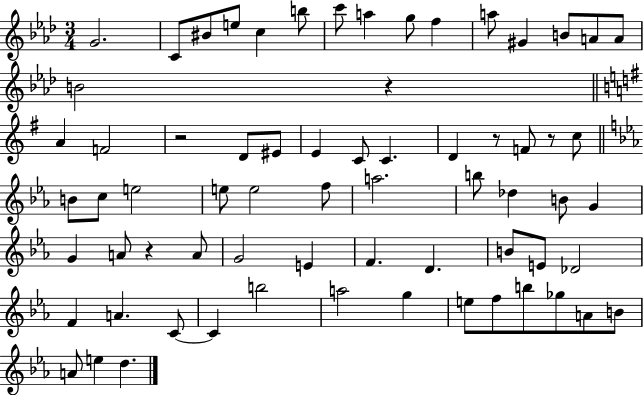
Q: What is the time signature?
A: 3/4